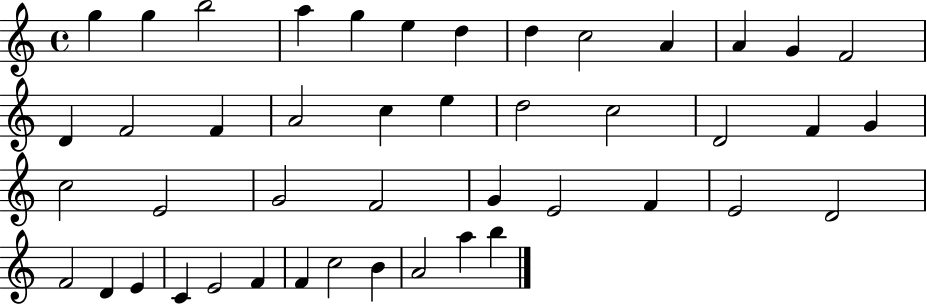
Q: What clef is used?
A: treble